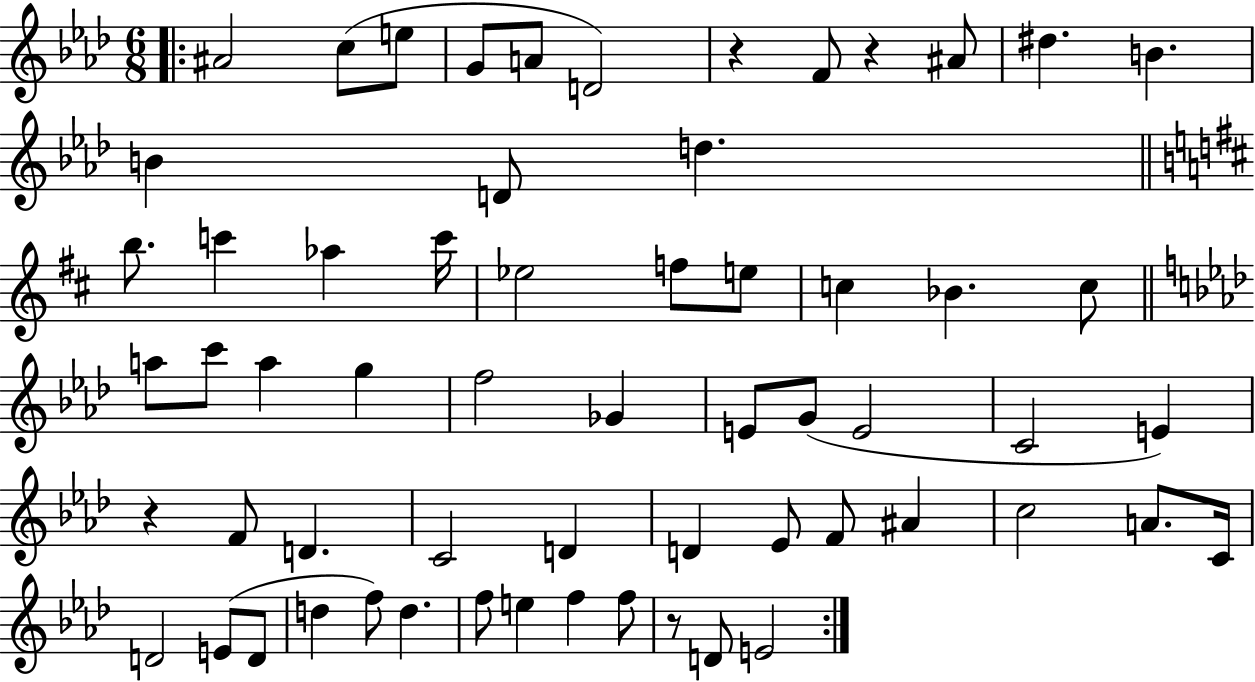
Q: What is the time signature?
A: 6/8